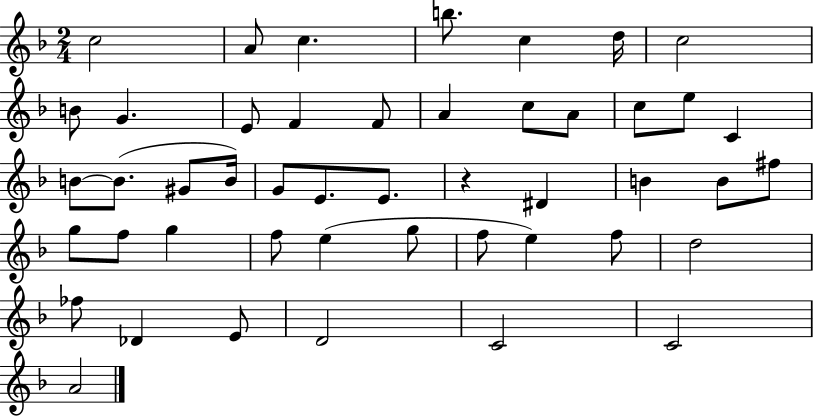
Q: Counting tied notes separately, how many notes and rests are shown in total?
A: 47